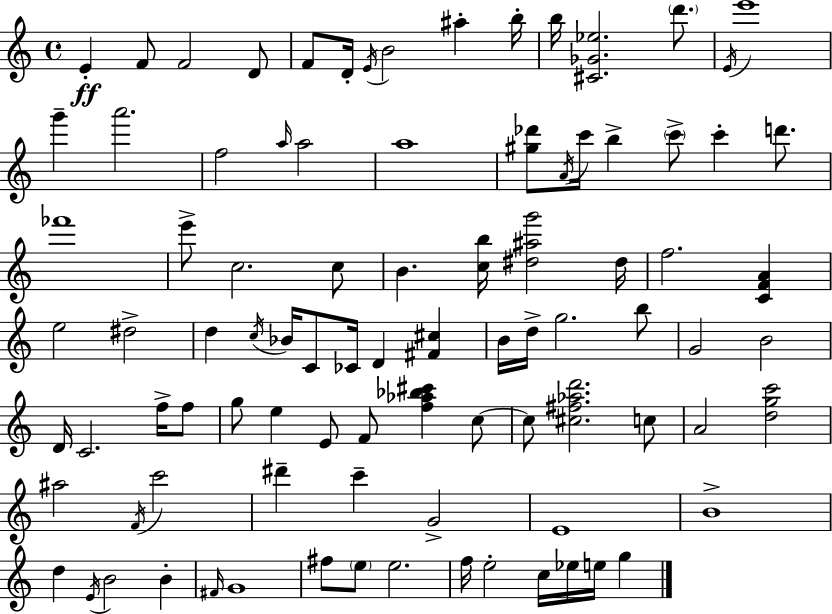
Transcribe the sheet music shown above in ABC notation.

X:1
T:
M:C
L:1/8
K:C
!ff!.E2 F F4 D | F .D/2 {/E/2} B4 .^a2 .b/2 | b/2 [^C_G_e]6 d'3/2 | {/E/2} e'8 |
!tenuto!g'2 a'6 | f4 {a/2} a4 | a8 | [^g_d'] {/A/2} c'/2 !accent!b2 !accent!c' .c'2 =d'3/2 |
_f'8 | !accent!e' c6 c | B3 [cb]/2 [^d^ag']4 ^d/2 | f6 [CFA]2 |
e4 !accent!^d4 | d2 {/c/2} _B/2 C _C/2 D2 [^F^c]2 | B/2 !accent!d/2 g6 b | G4 B4 |
D/2 C6 !accent!f/2 f | g e2 E F [f_a_b^c']2 =c- | c [^c^f_ad']6 =c | A4 [dgc']4 |
^a4 {/F/2} c'4 | !tenuto!^d'2 !tenuto!c'2 !accent!G4 | E8 | !accent!B8 |
d2 {/E/2} B4 .B2 | {^F/2} G8 | ^f e e6 | f/2 .e4 c/2 _e/2 =e/2 g2 |]